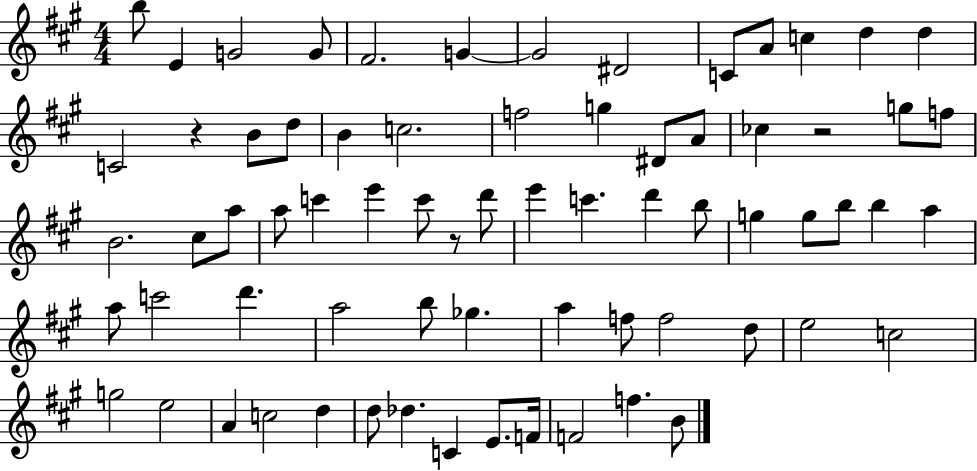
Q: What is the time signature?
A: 4/4